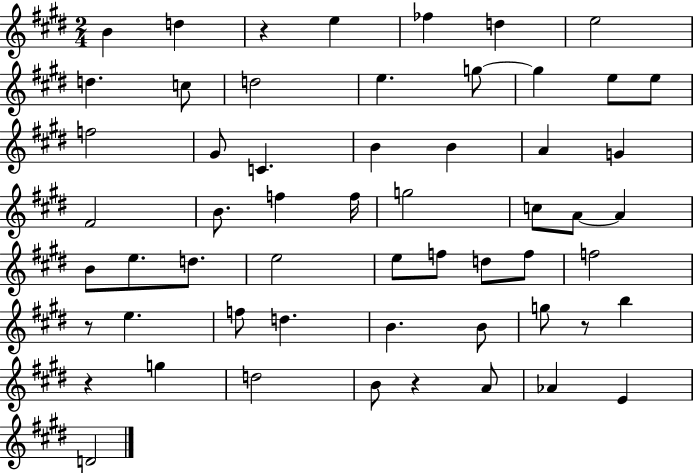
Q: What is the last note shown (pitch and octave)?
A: D4